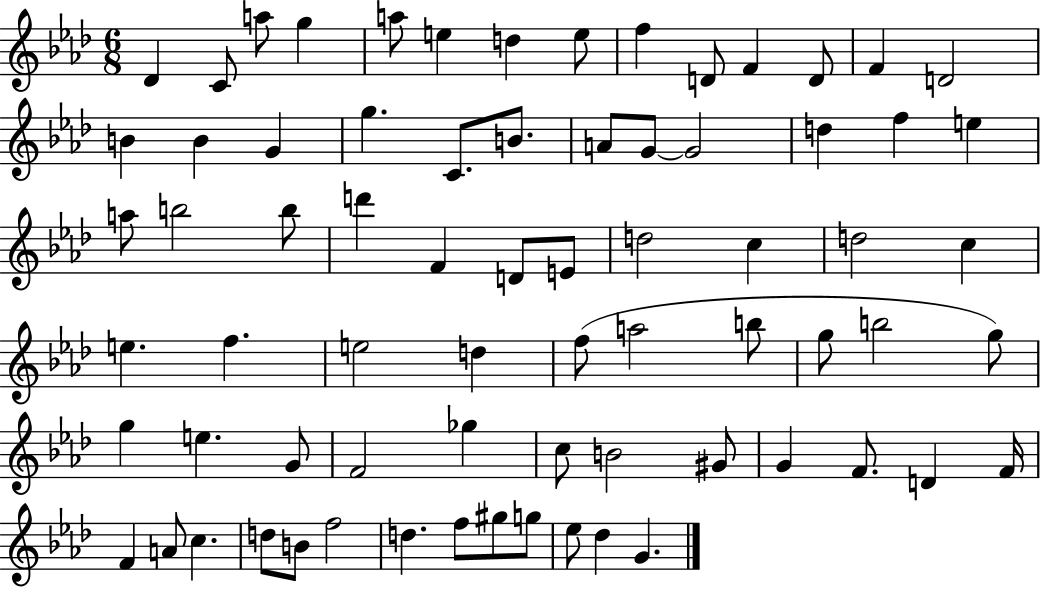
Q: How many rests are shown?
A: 0